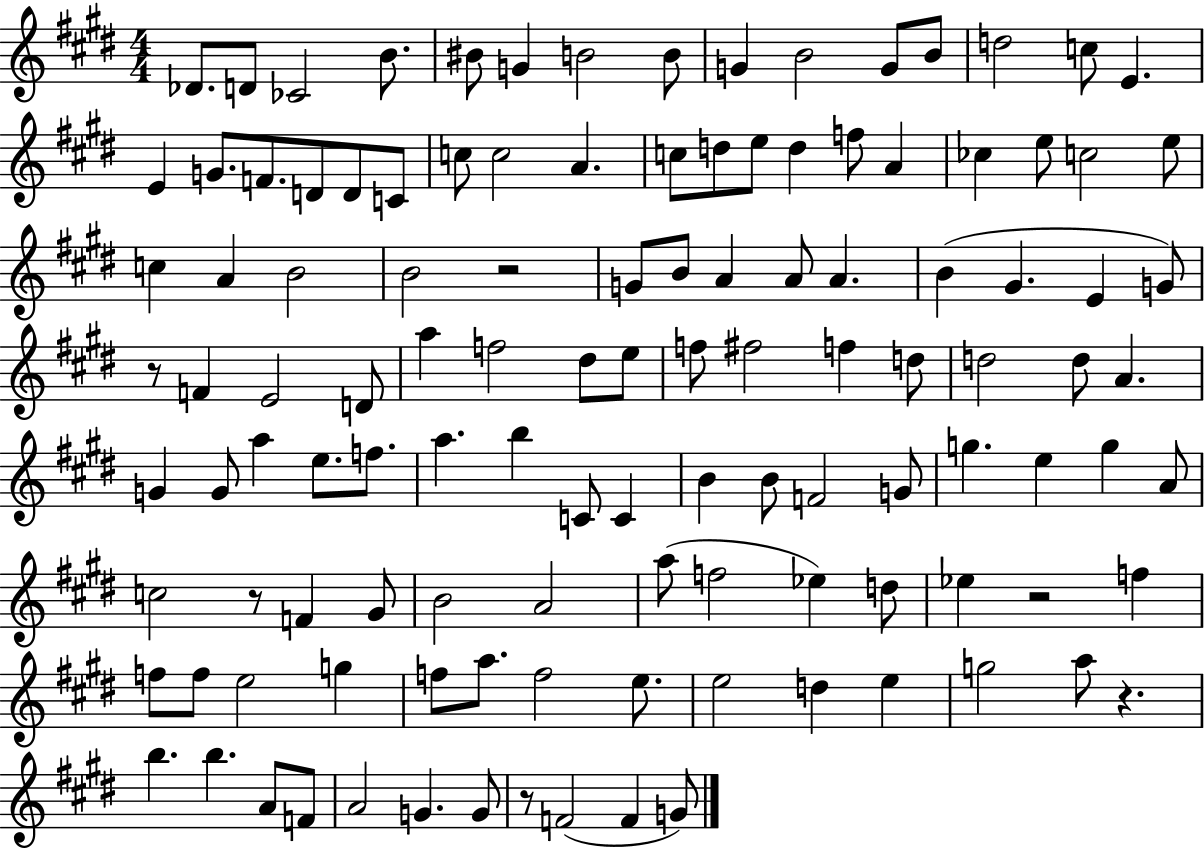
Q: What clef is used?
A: treble